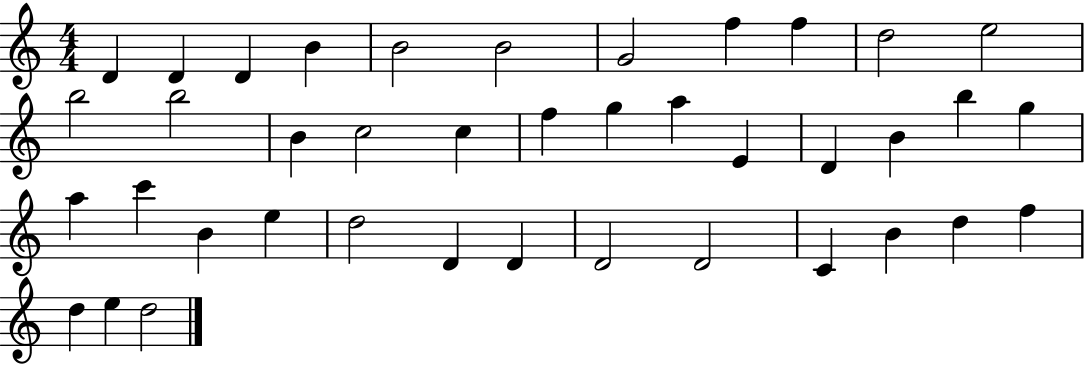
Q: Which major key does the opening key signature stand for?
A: C major